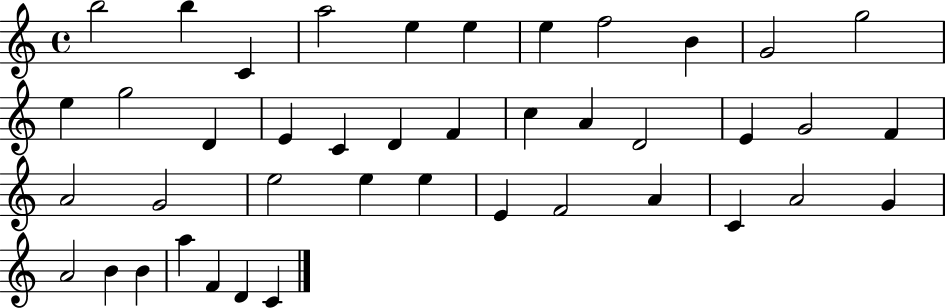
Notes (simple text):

B5/h B5/q C4/q A5/h E5/q E5/q E5/q F5/h B4/q G4/h G5/h E5/q G5/h D4/q E4/q C4/q D4/q F4/q C5/q A4/q D4/h E4/q G4/h F4/q A4/h G4/h E5/h E5/q E5/q E4/q F4/h A4/q C4/q A4/h G4/q A4/h B4/q B4/q A5/q F4/q D4/q C4/q